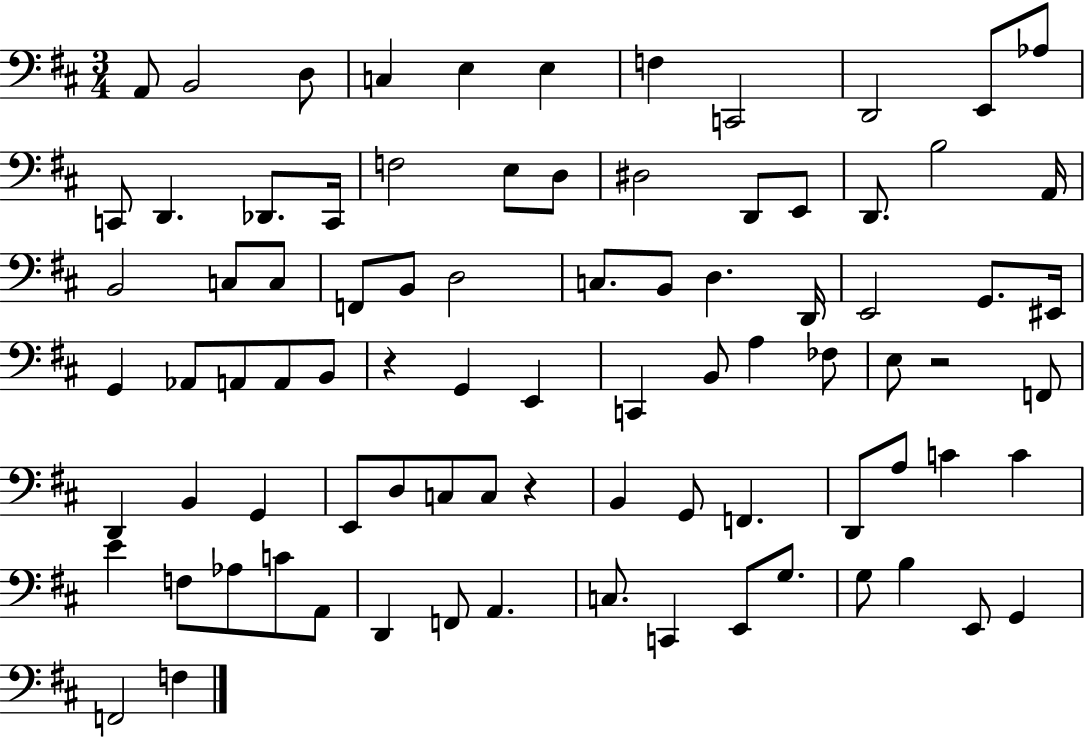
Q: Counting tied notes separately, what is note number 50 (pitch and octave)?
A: F2